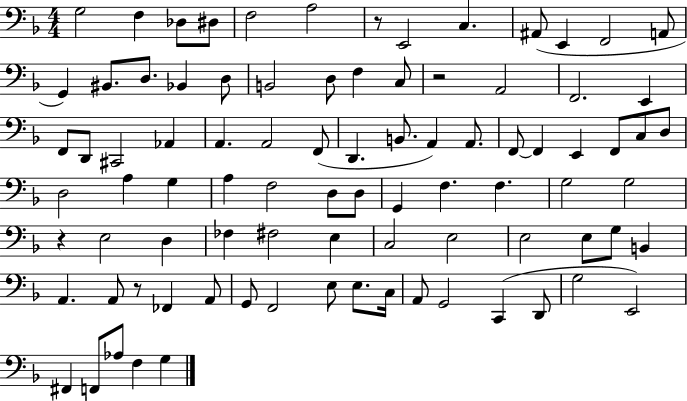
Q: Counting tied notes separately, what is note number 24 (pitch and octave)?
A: E2